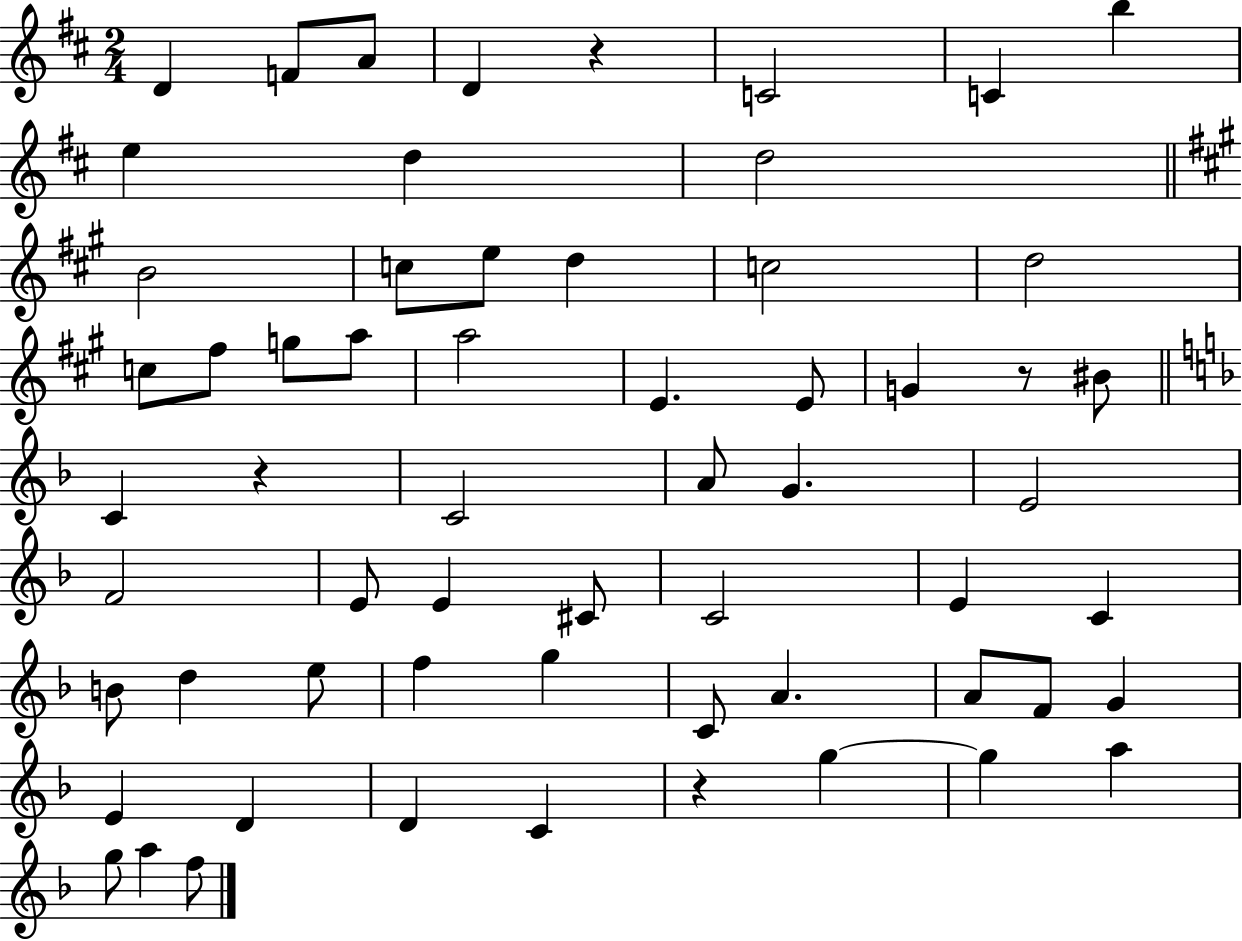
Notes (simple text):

D4/q F4/e A4/e D4/q R/q C4/h C4/q B5/q E5/q D5/q D5/h B4/h C5/e E5/e D5/q C5/h D5/h C5/e F#5/e G5/e A5/e A5/h E4/q. E4/e G4/q R/e B#4/e C4/q R/q C4/h A4/e G4/q. E4/h F4/h E4/e E4/q C#4/e C4/h E4/q C4/q B4/e D5/q E5/e F5/q G5/q C4/e A4/q. A4/e F4/e G4/q E4/q D4/q D4/q C4/q R/q G5/q G5/q A5/q G5/e A5/q F5/e